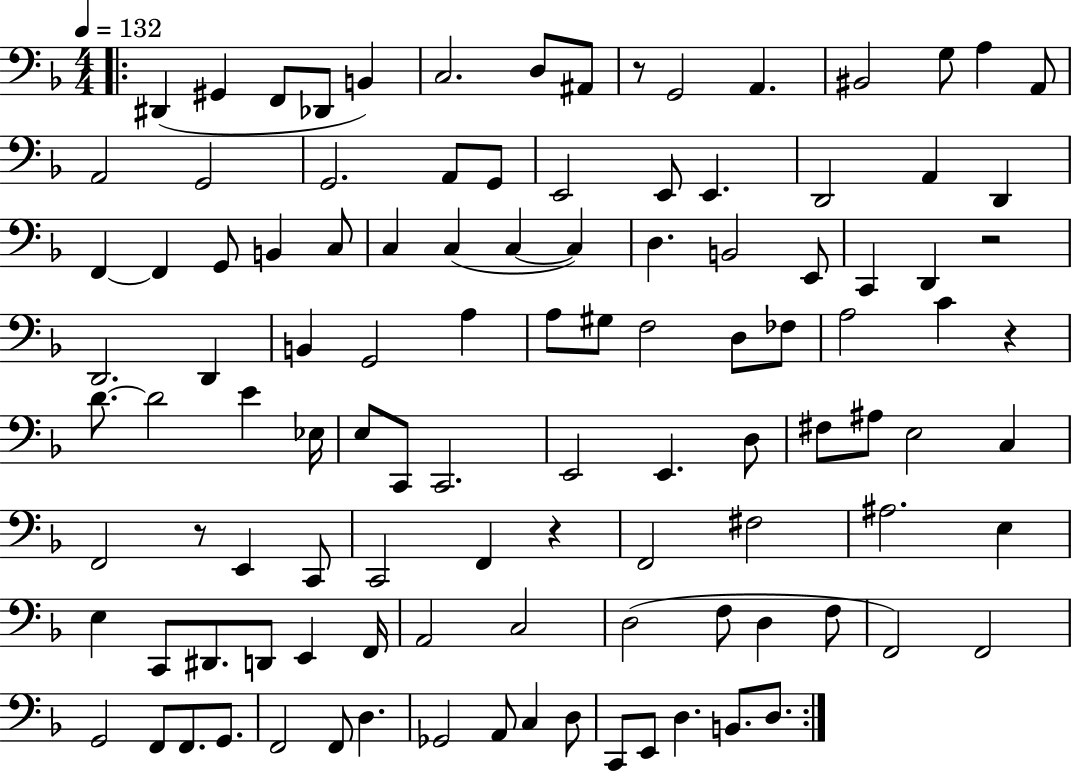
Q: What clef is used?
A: bass